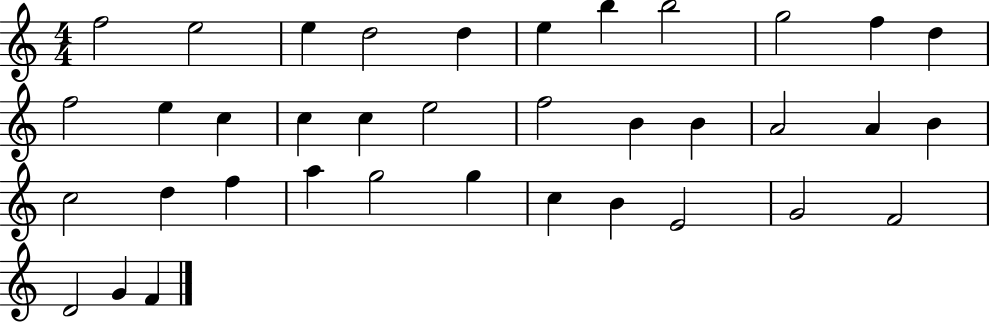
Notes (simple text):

F5/h E5/h E5/q D5/h D5/q E5/q B5/q B5/h G5/h F5/q D5/q F5/h E5/q C5/q C5/q C5/q E5/h F5/h B4/q B4/q A4/h A4/q B4/q C5/h D5/q F5/q A5/q G5/h G5/q C5/q B4/q E4/h G4/h F4/h D4/h G4/q F4/q